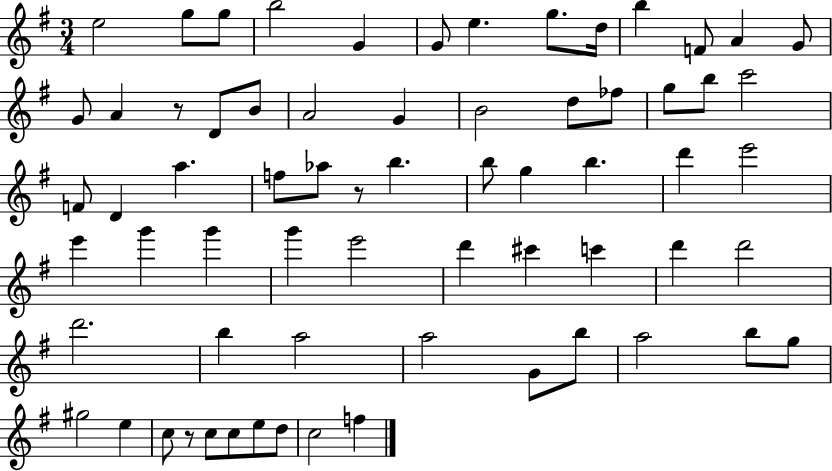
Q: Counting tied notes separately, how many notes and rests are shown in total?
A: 67